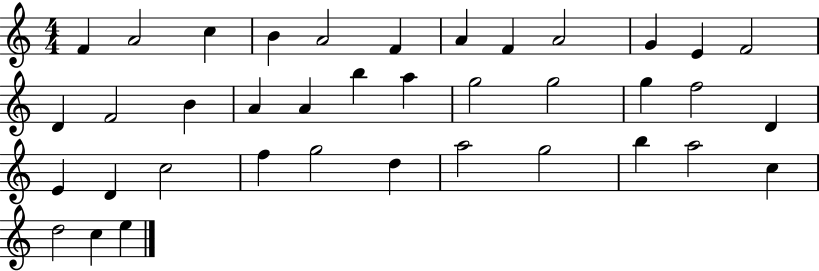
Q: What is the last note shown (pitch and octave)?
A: E5